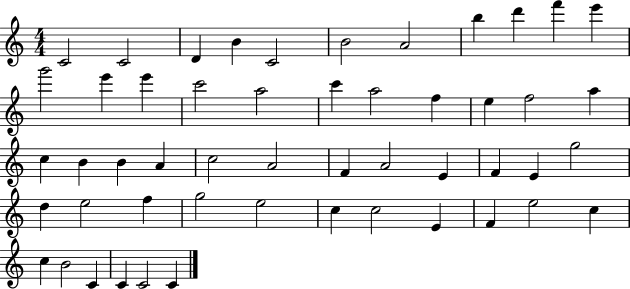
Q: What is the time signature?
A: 4/4